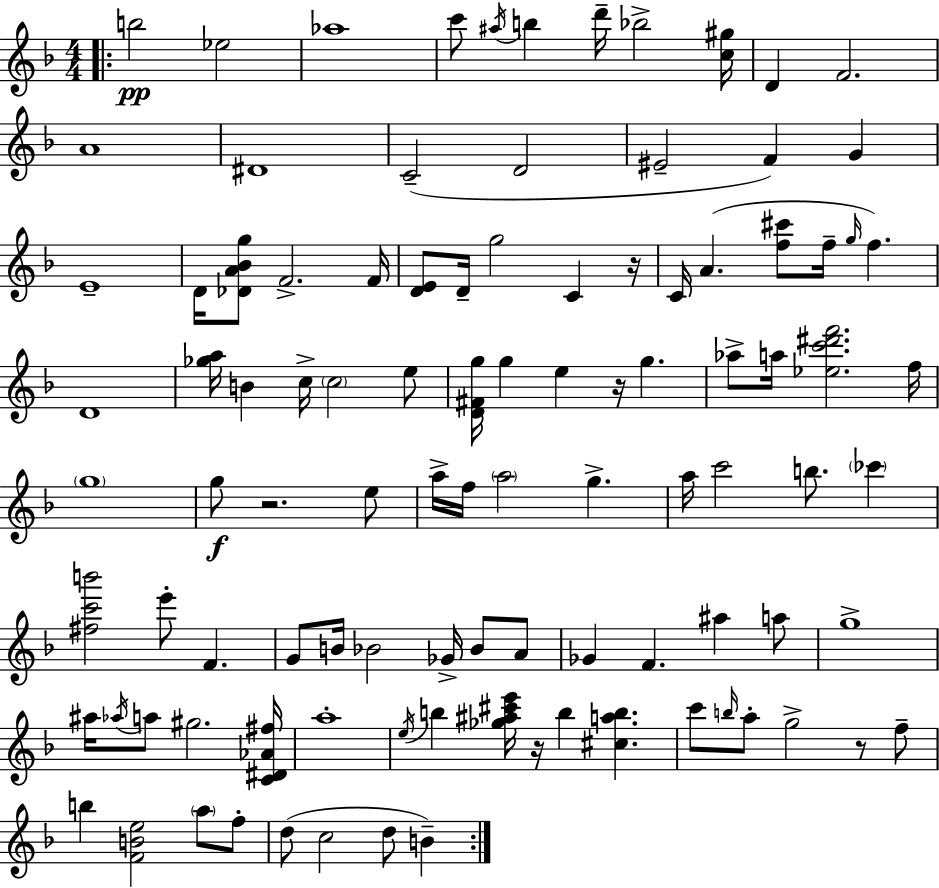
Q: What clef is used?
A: treble